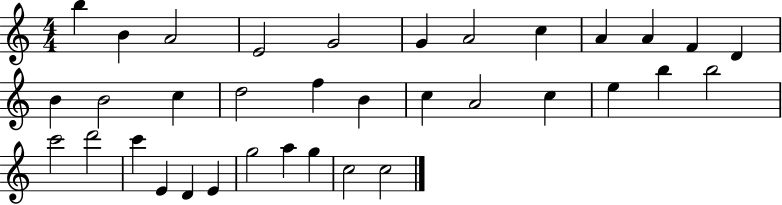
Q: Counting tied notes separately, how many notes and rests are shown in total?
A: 35